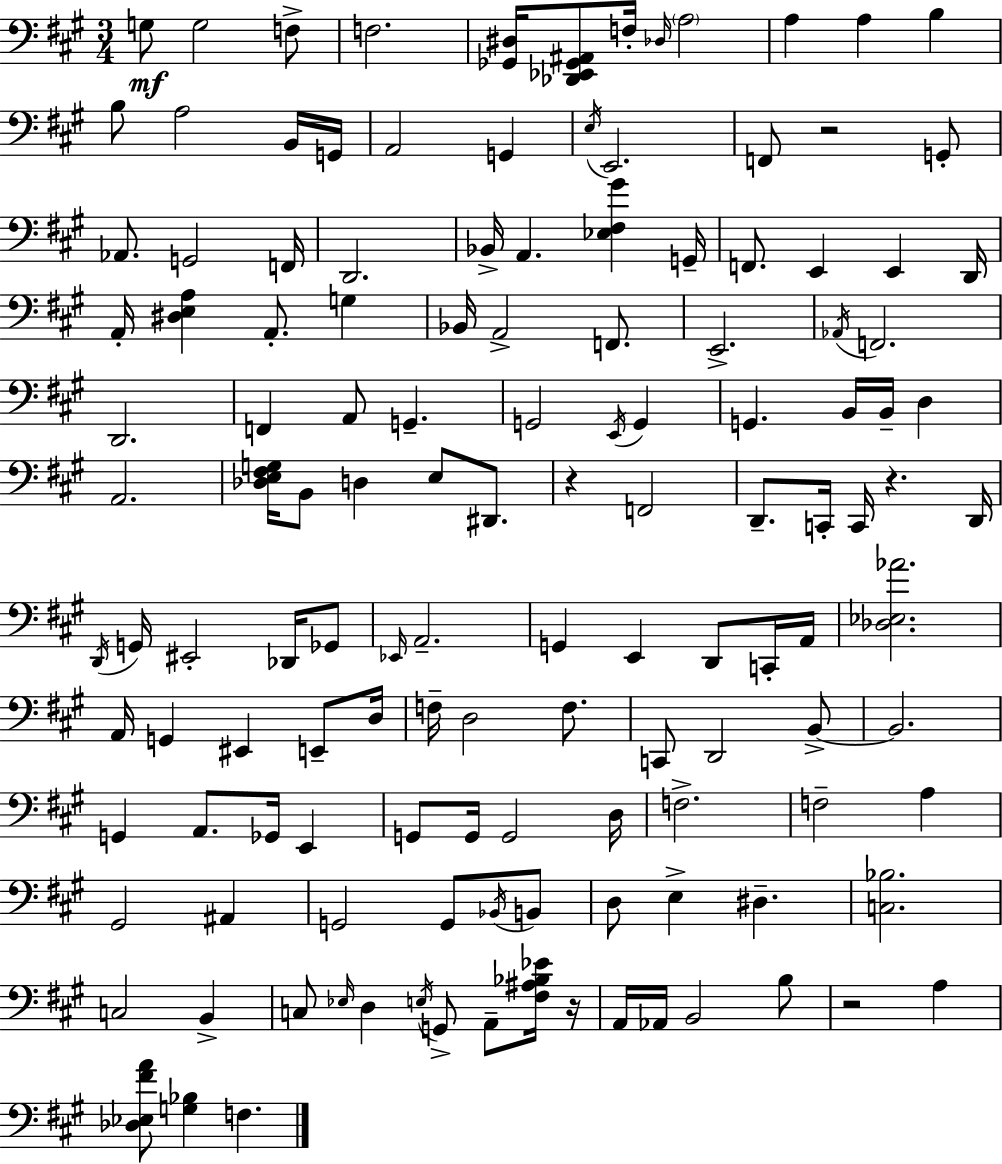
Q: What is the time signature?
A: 3/4